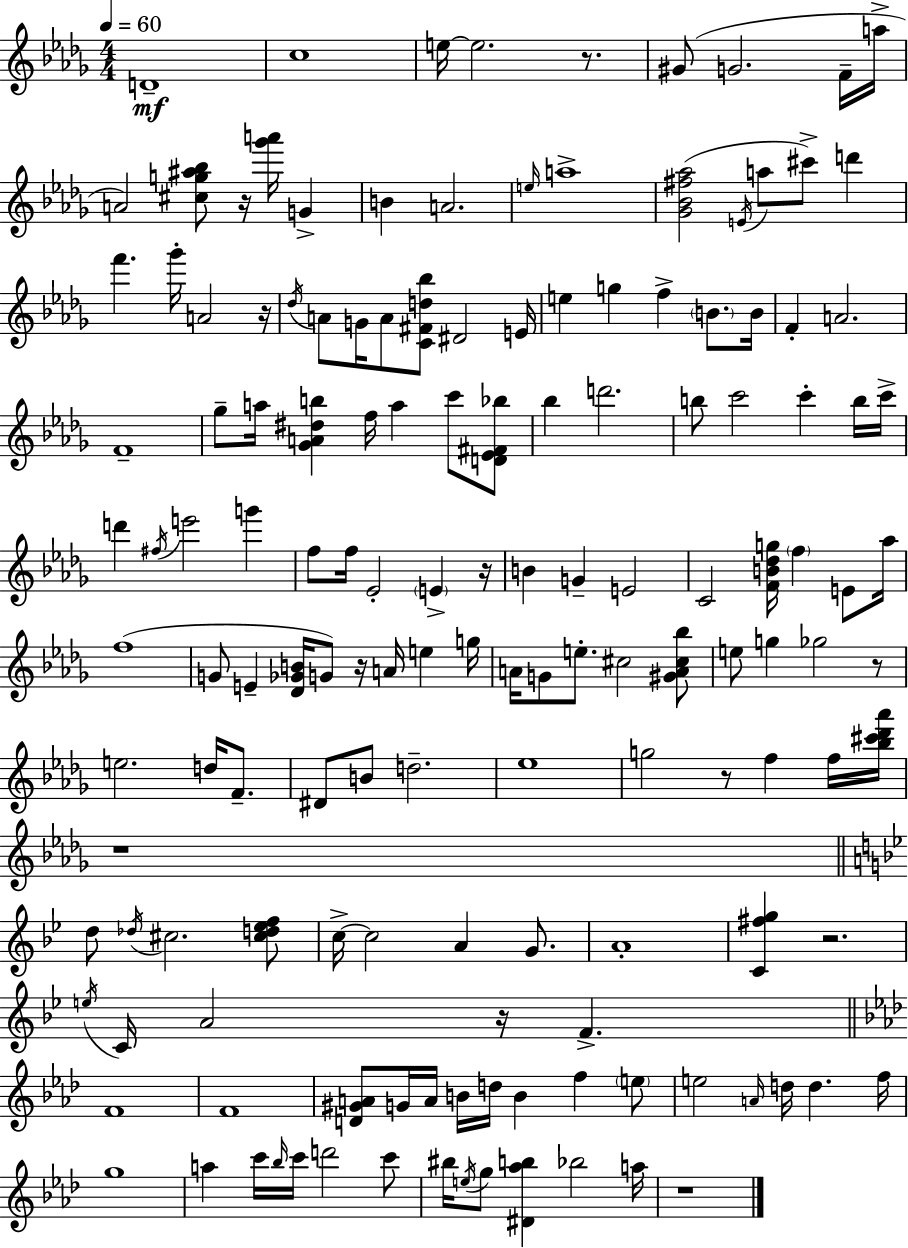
X:1
T:
M:4/4
L:1/8
Q:1/4=60
K:Bbm
!mf!!tenuto!=D8 | c8 | =e/2- =e6 z3/2 | (^G =G6 !tenuto!F/2 !accent!=a/2 |
=A4) [^c=g^ab] z/2 [_g'=a']/2 !accent!=G2 | =B2 =A6 | {=e/2} !accent!=a8 | ([GB^fa]4 {/=E/2} =a !accent!^c') =d'2 |
f'3 .g'/2 =A4 z/2 | {/d/2} =A =G/2 =A [C^F=db] ^D4 =E/2 | =e2 =g2 !accent!f2 =B3/2 =B/2 | .F2 =A6 |
!tenuto!F8 | !tenuto!g =a/2 [G=A^d=b]2 f/2 =a2 c' [=DE^F_b] | b2 =d'6 | =b c'4 .c'2 =b/2 !accent!c'/2 |
=d'2 {/^f/2} =e'4 =g'2 | f f/2 .E4 !accent!=E2 z/2 | =B2 !tenuto!=G2 =E4 | C4 [F=Bd=g]/2 f2 =E a/2 |
(f8 | =G !tenuto!=E2 [D_G=B]/2 =G) z/2 =A/2 =e2 =g/2 | =A/2 =G .=e3/2 ^c4 [^G=A^cb] | =e =g2 _g4 z |
=e6 =d/2 !tenuto!F3/2 | ^D =B !tenuto!=d6 | e8 | =g4 z f2 f/2 [b^c'd'a']/2 |
z8 ||
K:Bb
d {/_d/2} ^c6 [^c=def] | !accent!c/2- c4 A2 G3/2 | .A8 | [C^fg]2 z6 |
{/=e/2} C/2 A4 z/2 !accent!F3 ||
K:Ab
F8 | F8 | [=D^G=A] =G/2 =A/2 =B/2 =d/2 =B2 f2 =e | =e4 {=A/2} =d/2 =d3 f/2 |
g8 | =a2 c'/2 {b/2} c'/2 =d'4 c' | ^b/2 {/=e/2} g [^Da=b]2 _b4 =a/2 | z8 |]